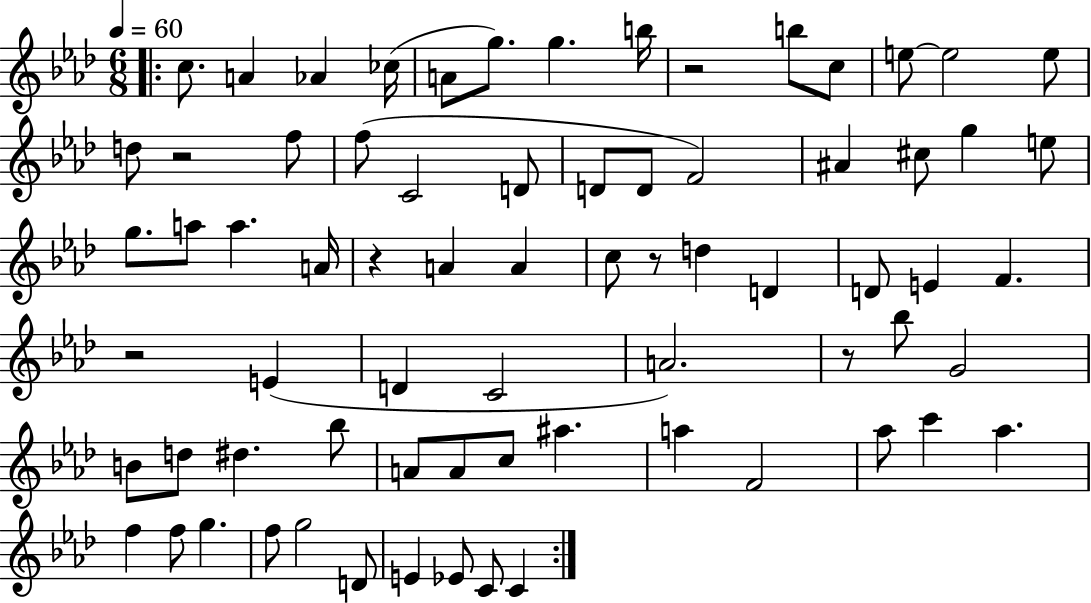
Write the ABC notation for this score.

X:1
T:
M:6/8
L:1/8
Q:1/4=60
K:Ab
|: c3/2 =A2 _A2 (_c/2 | =A g3/2) g3 =b/2 | z4 =b c | =e- =e4 =e |
=d z4 f | (f C4 =D | =D =D F4) | ^A2 ^c g2 =e |
g3/2 =a =a3 =A/2 | z2 =A2 =A2 | c z =d2 =D2 | =D =E2 F3 |
z4 (=E2 | =D2 C4 | =A6) | z b G4 |
=B =d ^d3 _b | =A =A c ^a3 | =a2 F4 | a c'2 a3 |
f2 f g3 | f g4 =D | =E2 _E C C2 :|